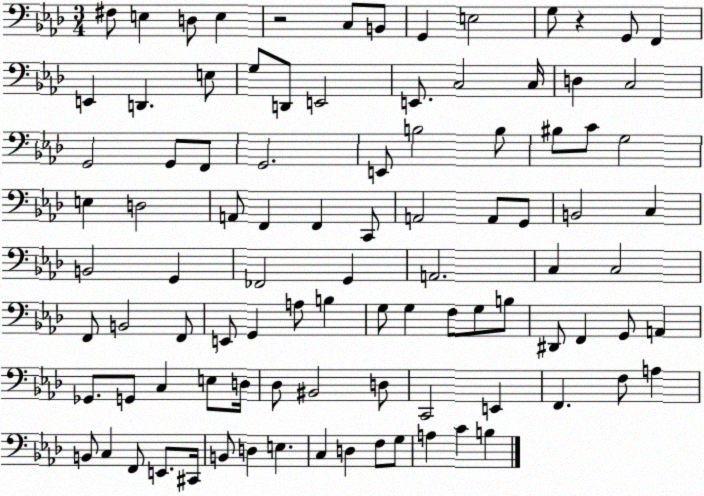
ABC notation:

X:1
T:
M:3/4
L:1/8
K:Ab clef=bass
^F, =E,2 =D, =E,2 | z4 C, =B,, | G,,2 =E,4 | G, z2 G,, F,,2 |
=E,,2 =D,,3 =E, | G, =D,, =E,,4 | =E,,3/2 C,4 C,/2 | =D,2 C,4 |
G,,4 G,, F,, | G,,6 | =E,, =B,4 =B, | ^B, C G,4 |
=E,2 =D,4 | =A,, F,,2 F,,2 C,, | =A,,4 =A,, G,, | =B,,4 C,2 |
=B,,4 G,,2 | _F,,4 G,,2 | =A,,6 | C,2 C,4 |
F,, =B,,4 F,, | =E,, G,,2 =A, =B,2 | G, G,2 F, G, =B, | ^D,, F,,2 G,, =A,,2 |
_G,,3/2 =G,, C,2 =E, =D,/2 | D, ^B,,4 =D, | C,,4 =E,,2 | F,,3 F, =A,2 |
=B,, C,2 F,, =E,,3/2 ^C,,/2 | =B,, =D,2 =E,3 | C,2 =D,2 F, G, | =A,2 C2 =B,2 |]